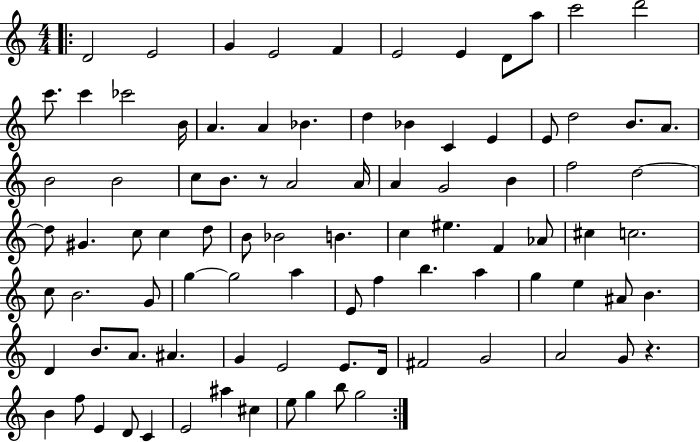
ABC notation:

X:1
T:
M:4/4
L:1/8
K:C
|: D4 E4 | G2 E4 F2 | E4 E2 D a | c'4 d'4 |
c'3/2 c'2 _c'4 B/2 | A3 A2 _B3 | d2 _B2 C2 E2 | E d4 B3/2 A3/2 |
B4 B4 | c B3/2 z A4 A/2 | A2 G4 B2 | f4 d4- |
d ^G3 c c2 d | B _B4 =B3 | c2 ^e3 F2 _A | ^c2 =c6 |
c B6 G | g2- g4 a2 | E f2 b3 a2 | g2 e2 ^A B3 |
D2 B3/2 A3/2 ^A3 | G2 E4 E3/2 D/2 | ^F4 G4 | A4 G z3 |
B2 f E2 D C2 | E4 ^a2 ^c2 | e g2 b g4 :|